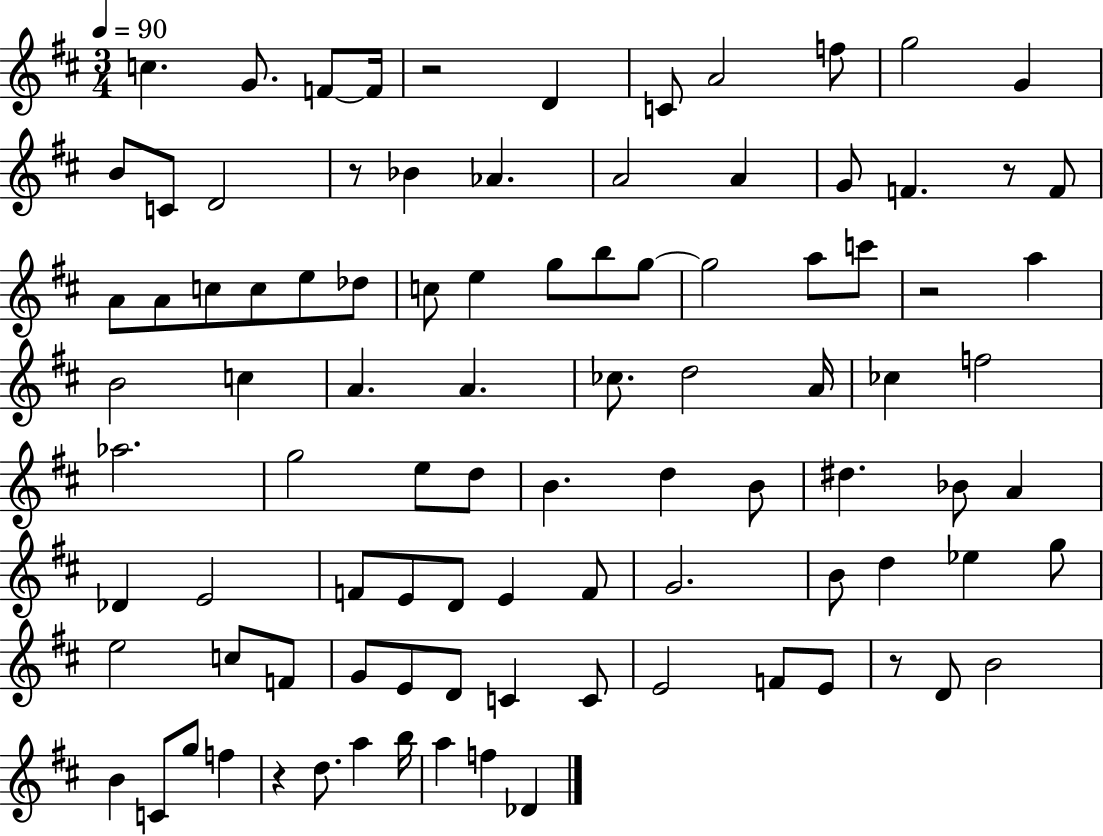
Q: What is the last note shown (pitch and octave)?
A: Db4